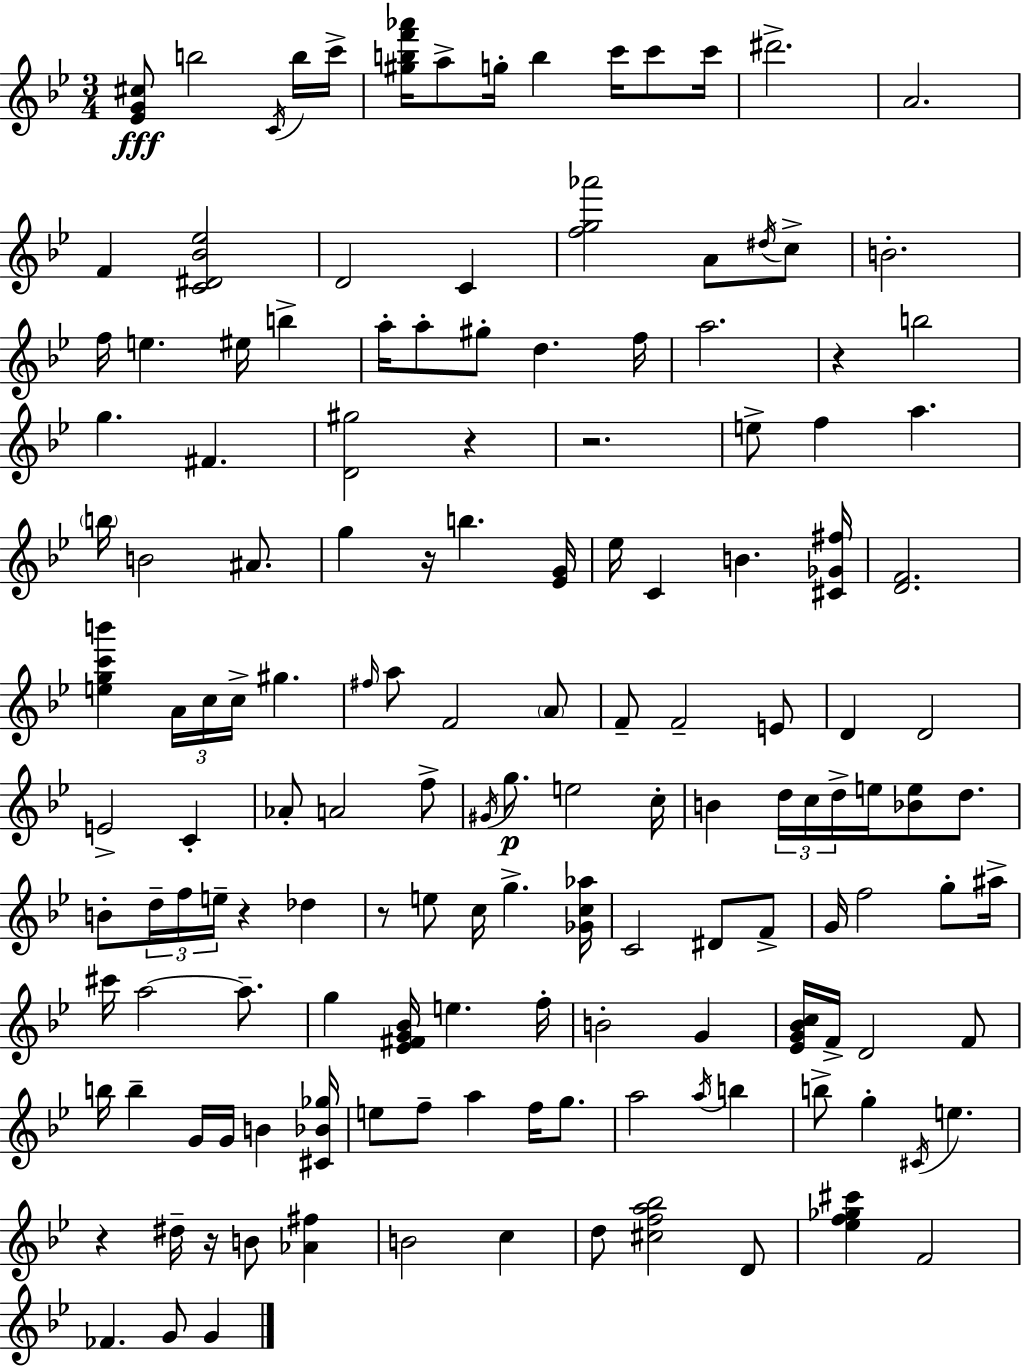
[Eb4,G4,C#5]/e B5/h {C4/s} B5/s C6/s [G#5,B5,F6,Ab6]/s A5/e G5/s B5/q C6/s C6/e C6/s D#6/h. A4/h. F4/q [C4,D#4,Bb4,Eb5]/h D4/h C4/q [F5,G5,Ab6]/h A4/e {D#5/s} C5/e B4/h. F5/s E5/q. E#5/s B5/q A5/s A5/e G#5/e D5/q. F5/s A5/h. R/q B5/h G5/q. F#4/q. [D4,G#5]/h R/q R/h. E5/e F5/q A5/q. B5/s B4/h A#4/e. G5/q R/s B5/q. [Eb4,G4]/s Eb5/s C4/q B4/q. [C#4,Gb4,F#5]/s [D4,F4]/h. [E5,G5,C6,B6]/q 3(A4/s C5/s C5/s) G#5/q. {F#5/s} A5/e F4/h A4/e F4/e F4/h E4/e D4/q D4/h E4/h C4/q Ab4/e A4/h F5/e {G#4/s} G5/e. E5/h C5/s B4/q 3(D5/s C5/s D5/s) E5/s [Bb4,E5]/e D5/e. B4/e 3(D5/s F5/s E5/s) R/q Db5/q R/e E5/e C5/s G5/q. [Gb4,C5,Ab5]/s C4/h D#4/e F4/e G4/s F5/h G5/e A#5/s C#6/s A5/h A5/e. G5/q [Eb4,F#4,G4,Bb4]/s E5/q. F5/s B4/h G4/q [Eb4,G4,Bb4,C5]/s F4/s D4/h F4/e B5/s B5/q G4/s G4/s B4/q [C#4,Bb4,Gb5]/s E5/e F5/e A5/q F5/s G5/e. A5/h {A5/s} B5/q B5/e G5/q {C#4/s} E5/q. R/q D#5/s R/s B4/e [Ab4,F#5]/q B4/h C5/q D5/e [C#5,F5,A5,Bb5]/h D4/e [Eb5,F5,Gb5,C#6]/q F4/h Fb4/q. G4/e G4/q